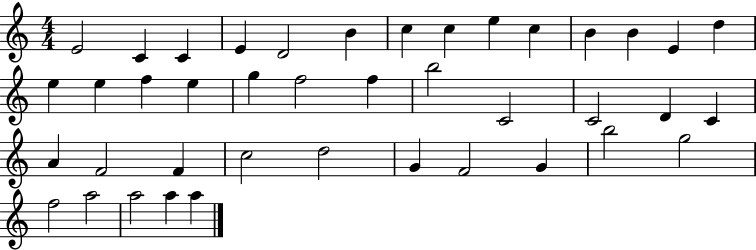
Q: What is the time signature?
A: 4/4